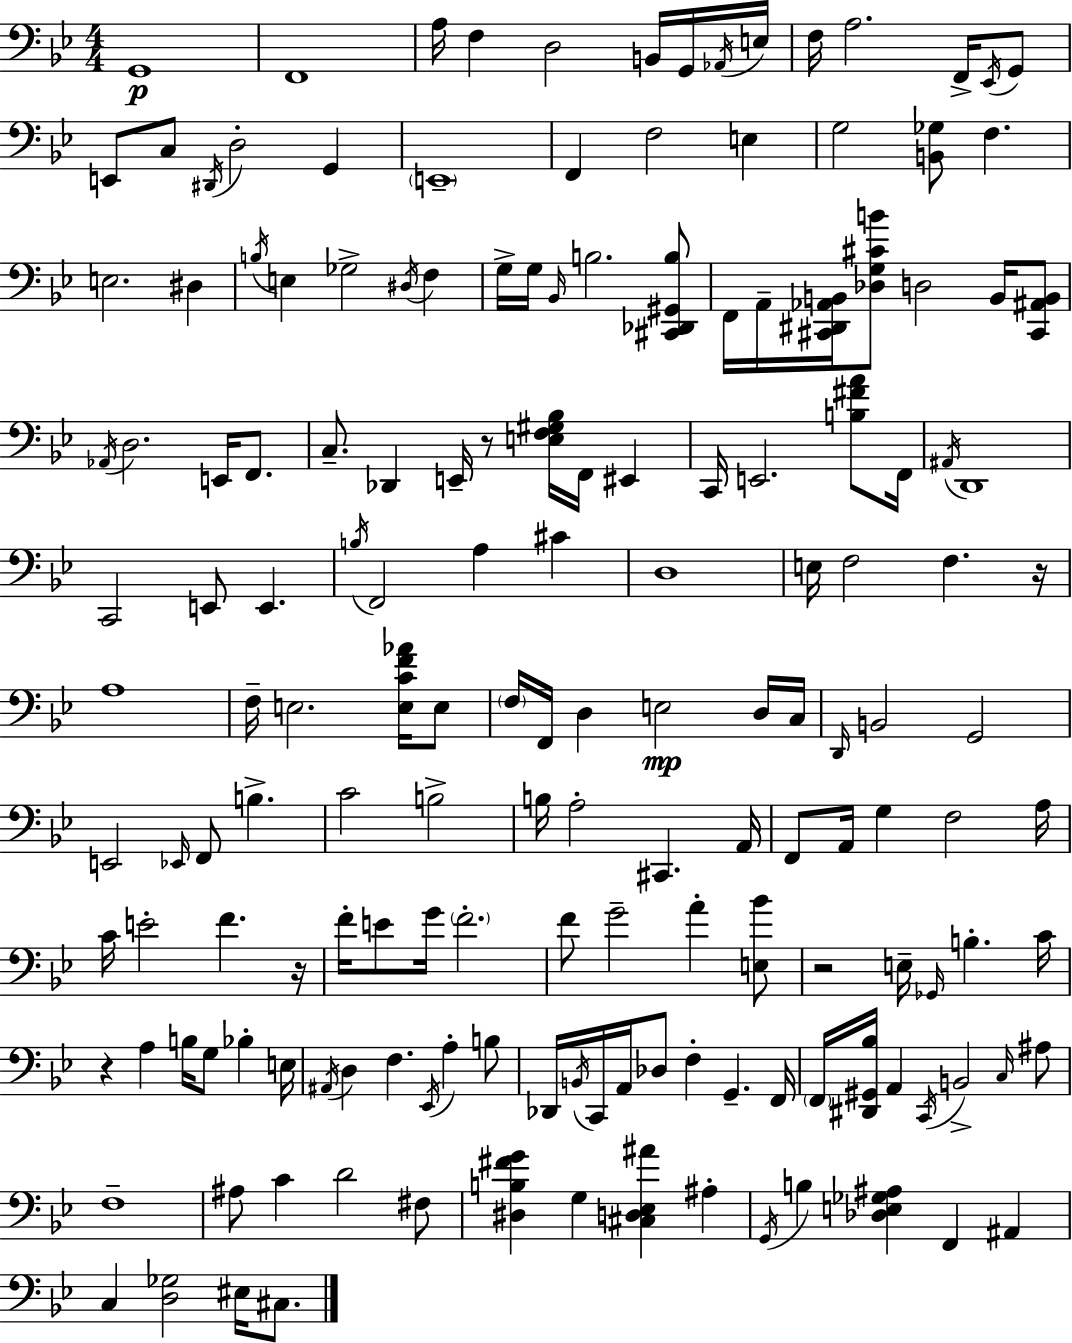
{
  \clef bass
  \numericTimeSignature
  \time 4/4
  \key bes \major
  g,1\p | f,1 | a16 f4 d2 b,16 g,16 \acciaccatura { aes,16 } e16 | f16 a2. f,16-> \acciaccatura { ees,16 } g,8 | \break e,8 c8 \acciaccatura { dis,16 } d2-. g,4 | \parenthesize e,1-- | f,4 f2 e4 | g2 <b, ges>8 f4. | \break e2. dis4 | \acciaccatura { b16 } e4 ges2-> \acciaccatura { dis16 } f4 | g16-> g16 \grace { bes,16 } b2. <cis, des, gis, b>8 | f,16 a,16-- <cis, dis, aes, b,>16 <des g cis' b'>8 d2 b,16 <cis, ais, b,>8 | \break \acciaccatura { aes,16 } d2. e,16 f,8. | c8.-- des,4 e,16-- r8 <e f gis bes>16 f,16 eis,4 | c,16 e,2. <b fis' a'>8 f,16 | \acciaccatura { ais,16 } d,1 | \break c,2 e,8 e,4. | \acciaccatura { b16 } f,2 a4 cis'4 | d1 | e16 f2 f4. r16 | \break a1 | f16-- e2. <e c' f' aes'>16 e8 | \parenthesize f16 f,16 d4 e2\mp d16 c16 | \grace { d,16 } b,2 g,2 | \break e,2 \grace { ees,16 } f,8 b4.-> | c'2 b2-> | b16 a2-. cis,4. a,16 | f,8 a,16 g4 f2 a16 | \break c'16 e'2-. f'4. r16 | f'16-. e'8 g'16 \parenthesize f'2.-. | f'8 g'2-- a'4-. <e bes'>8 | r2 e16-- \grace { ges,16 } b4.-. c'16 | \break r4 a4 b16 g8 bes4-. e16 | \acciaccatura { ais,16 } d4 f4. \acciaccatura { ees,16 } a4-. b8 | des,16 \acciaccatura { b,16 } c,16 a,16 des8 f4-. g,4.-- f,16 | \parenthesize f,16 <dis, gis, bes>16 a,4 \acciaccatura { c,16 } b,2-> \grace { c16 } ais8 | \break f1-- | ais8 c'4 d'2 fis8 | <dis b fis' g'>4 g4 <cis d ees ais'>4 ais4-. | \acciaccatura { g,16 } b4 <des e ges ais>4 f,4 ais,4 | \break c4 <d ges>2 eis16 cis8. | \bar "|."
}